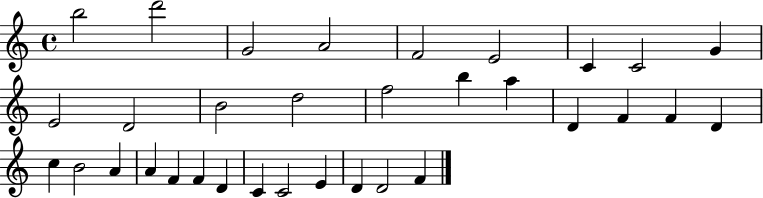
B5/h D6/h G4/h A4/h F4/h E4/h C4/q C4/h G4/q E4/h D4/h B4/h D5/h F5/h B5/q A5/q D4/q F4/q F4/q D4/q C5/q B4/h A4/q A4/q F4/q F4/q D4/q C4/q C4/h E4/q D4/q D4/h F4/q